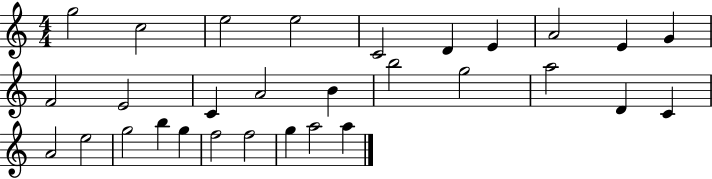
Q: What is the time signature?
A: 4/4